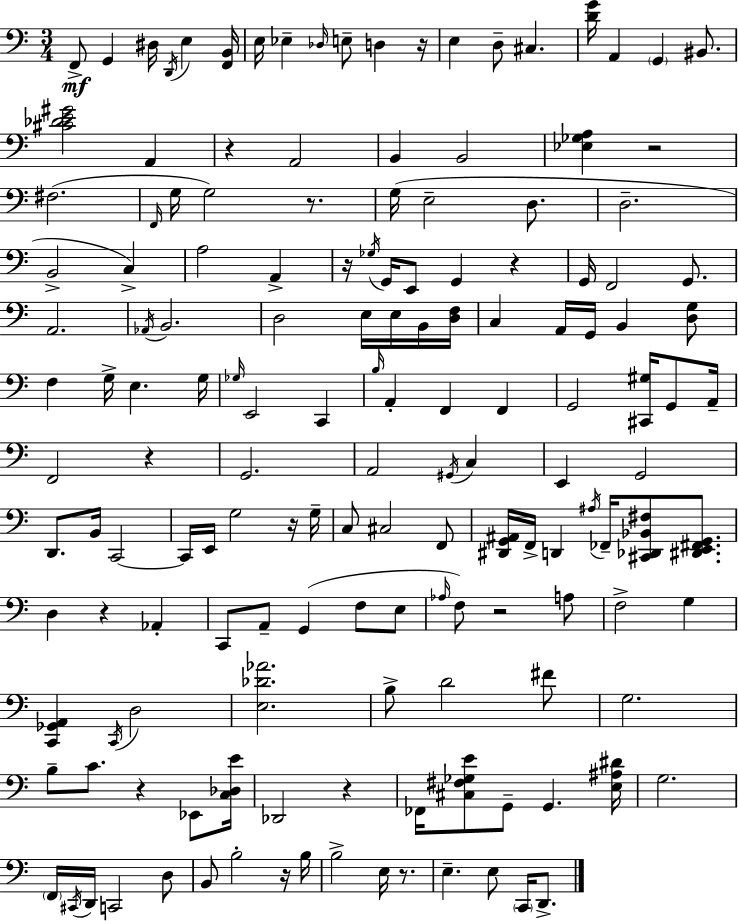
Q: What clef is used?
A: bass